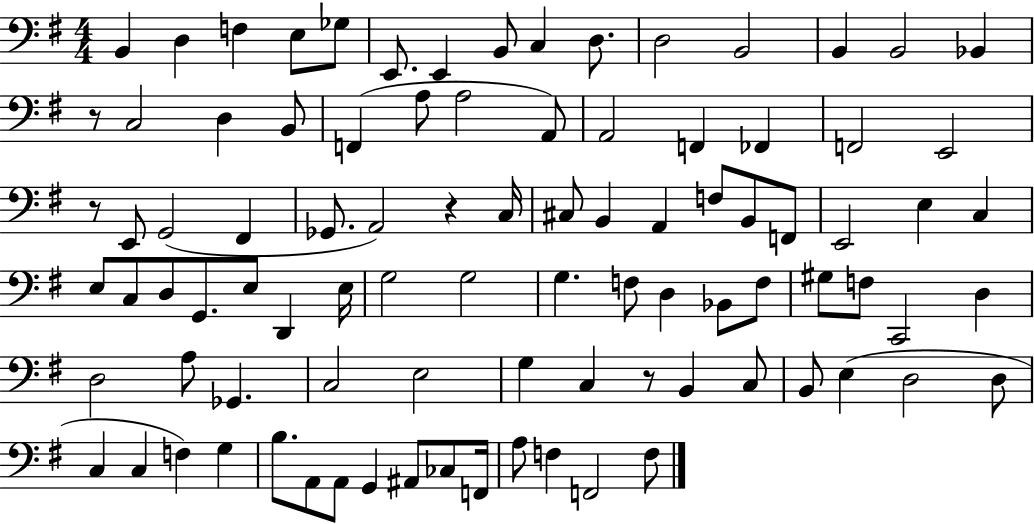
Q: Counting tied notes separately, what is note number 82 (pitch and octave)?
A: A#2